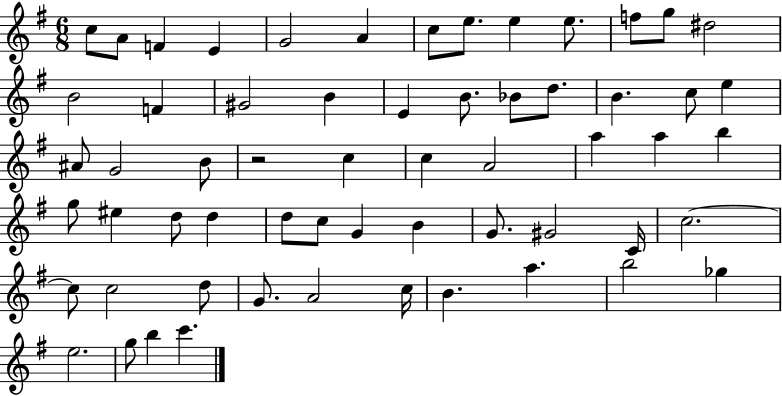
C5/e A4/e F4/q E4/q G4/h A4/q C5/e E5/e. E5/q E5/e. F5/e G5/e D#5/h B4/h F4/q G#4/h B4/q E4/q B4/e. Bb4/e D5/e. B4/q. C5/e E5/q A#4/e G4/h B4/e R/h C5/q C5/q A4/h A5/q A5/q B5/q G5/e E#5/q D5/e D5/q D5/e C5/e G4/q B4/q G4/e. G#4/h C4/s C5/h. C5/e C5/h D5/e G4/e. A4/h C5/s B4/q. A5/q. B5/h Gb5/q E5/h. G5/e B5/q C6/q.